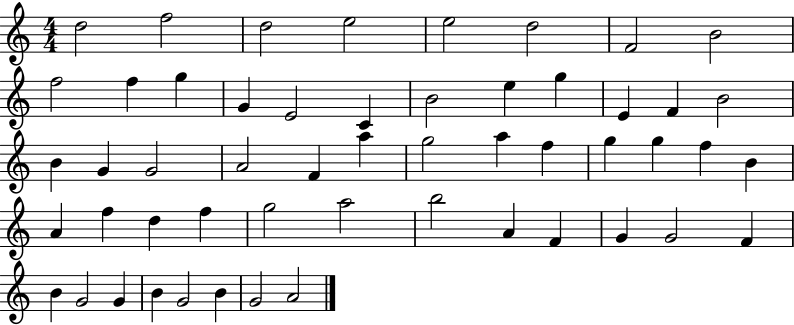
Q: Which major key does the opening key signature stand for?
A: C major